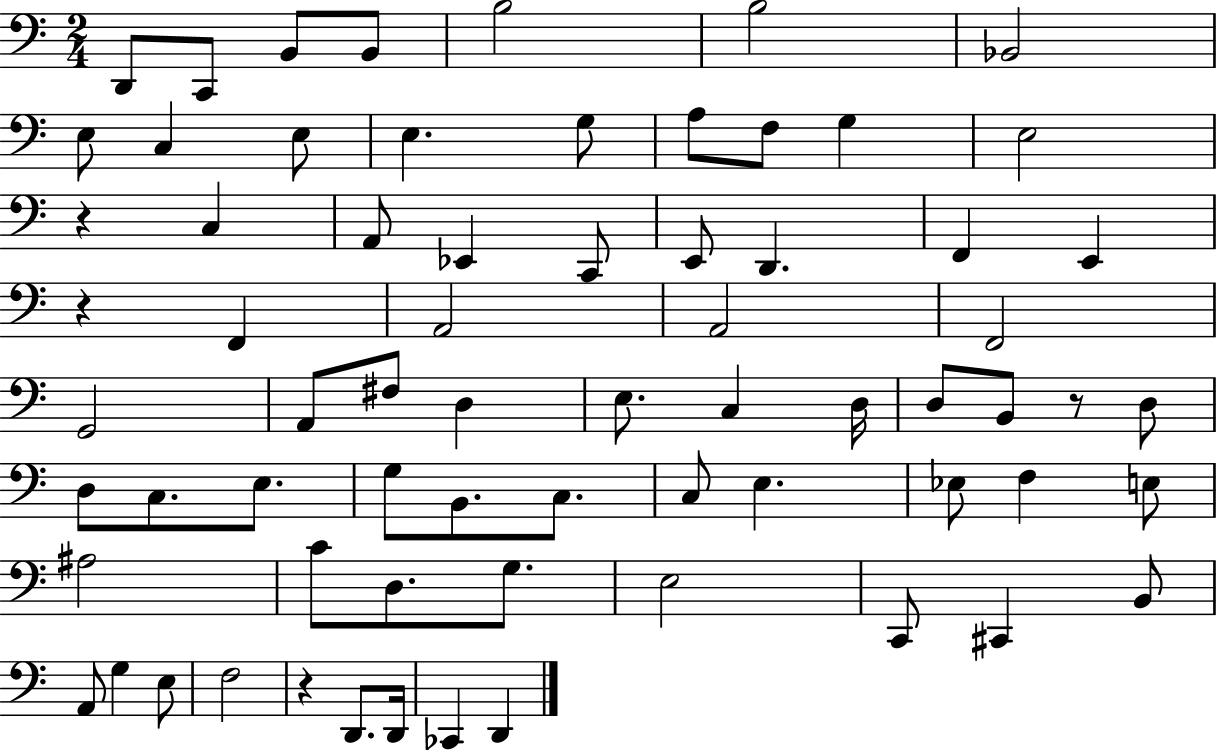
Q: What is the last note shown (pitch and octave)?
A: D2